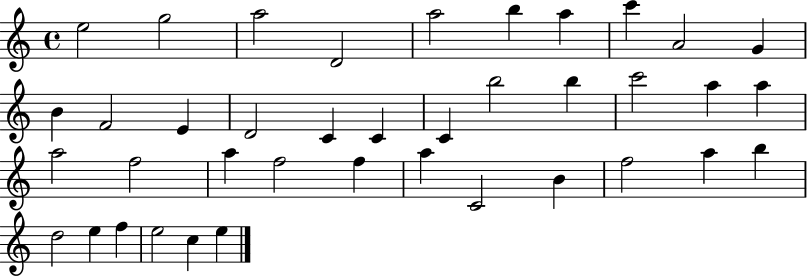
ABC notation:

X:1
T:
M:C
L:1/8
K:C
e4 g4 | a4 D4 | a4 b2 a2 | c'2 A4 G2 |
B2 F4 E2 | D4 C2 C2 | C2 b4 b2 | c'4 a2 a2 |
a4 f4 | a2 f4 f2 | a2 C4 B2 | f4 a2 b2 |
d4 e2 f2 | e4 c2 e2 |]